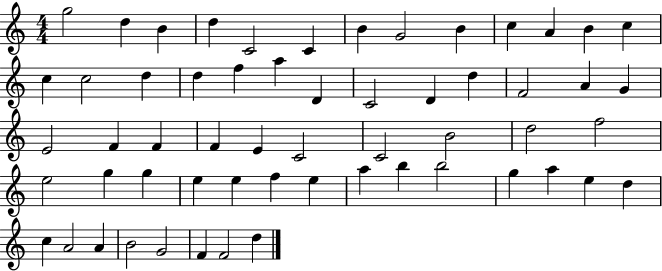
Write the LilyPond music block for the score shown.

{
  \clef treble
  \numericTimeSignature
  \time 4/4
  \key c \major
  g''2 d''4 b'4 | d''4 c'2 c'4 | b'4 g'2 b'4 | c''4 a'4 b'4 c''4 | \break c''4 c''2 d''4 | d''4 f''4 a''4 d'4 | c'2 d'4 d''4 | f'2 a'4 g'4 | \break e'2 f'4 f'4 | f'4 e'4 c'2 | c'2 b'2 | d''2 f''2 | \break e''2 g''4 g''4 | e''4 e''4 f''4 e''4 | a''4 b''4 b''2 | g''4 a''4 e''4 d''4 | \break c''4 a'2 a'4 | b'2 g'2 | f'4 f'2 d''4 | \bar "|."
}